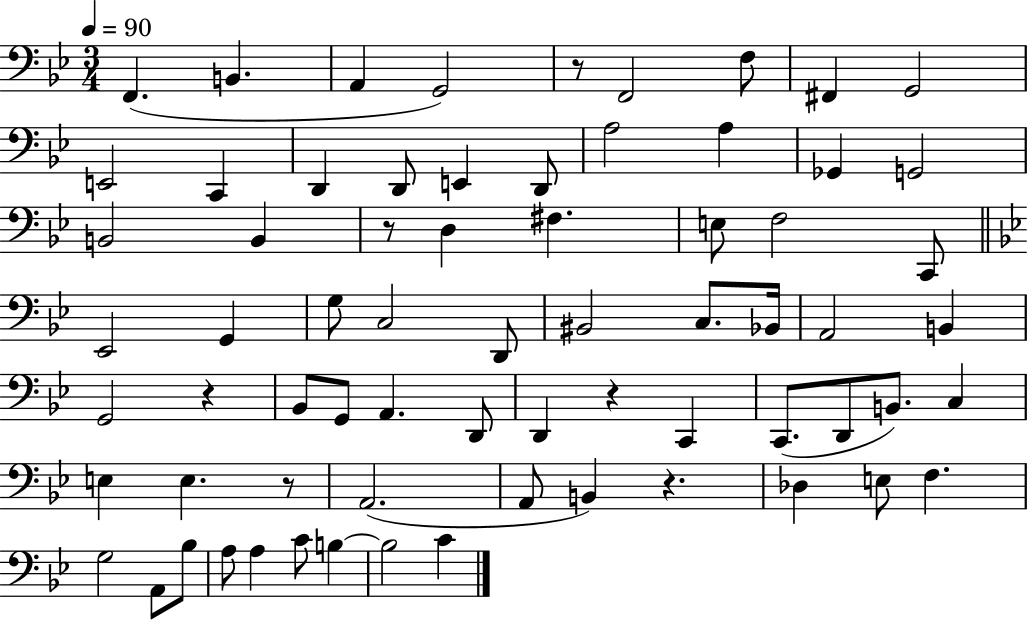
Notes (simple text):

F2/q. B2/q. A2/q G2/h R/e F2/h F3/e F#2/q G2/h E2/h C2/q D2/q D2/e E2/q D2/e A3/h A3/q Gb2/q G2/h B2/h B2/q R/e D3/q F#3/q. E3/e F3/h C2/e Eb2/h G2/q G3/e C3/h D2/e B#2/h C3/e. Bb2/s A2/h B2/q G2/h R/q Bb2/e G2/e A2/q. D2/e D2/q R/q C2/q C2/e. D2/e B2/e. C3/q E3/q E3/q. R/e A2/h. A2/e B2/q R/q. Db3/q E3/e F3/q. G3/h A2/e Bb3/e A3/e A3/q C4/e B3/q B3/h C4/q